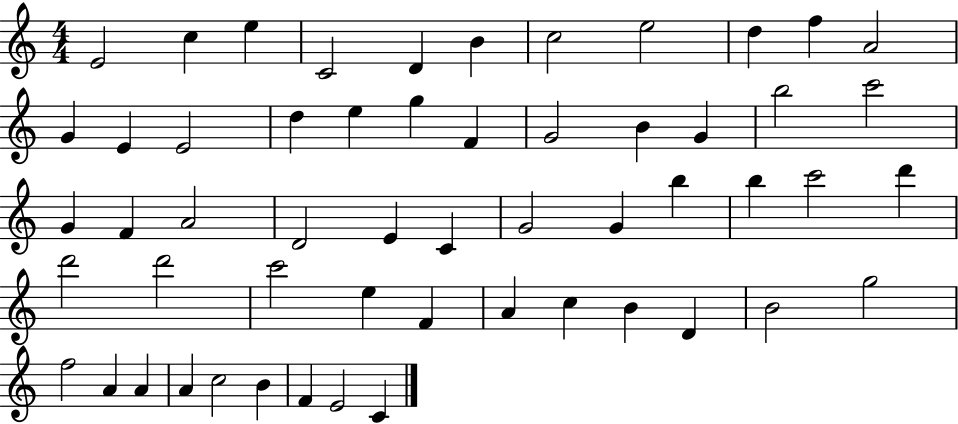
E4/h C5/q E5/q C4/h D4/q B4/q C5/h E5/h D5/q F5/q A4/h G4/q E4/q E4/h D5/q E5/q G5/q F4/q G4/h B4/q G4/q B5/h C6/h G4/q F4/q A4/h D4/h E4/q C4/q G4/h G4/q B5/q B5/q C6/h D6/q D6/h D6/h C6/h E5/q F4/q A4/q C5/q B4/q D4/q B4/h G5/h F5/h A4/q A4/q A4/q C5/h B4/q F4/q E4/h C4/q